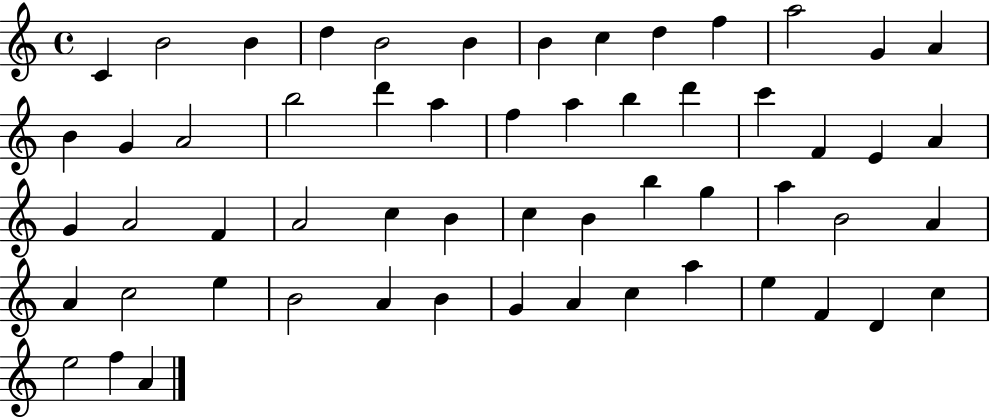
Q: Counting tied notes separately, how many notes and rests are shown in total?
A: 57